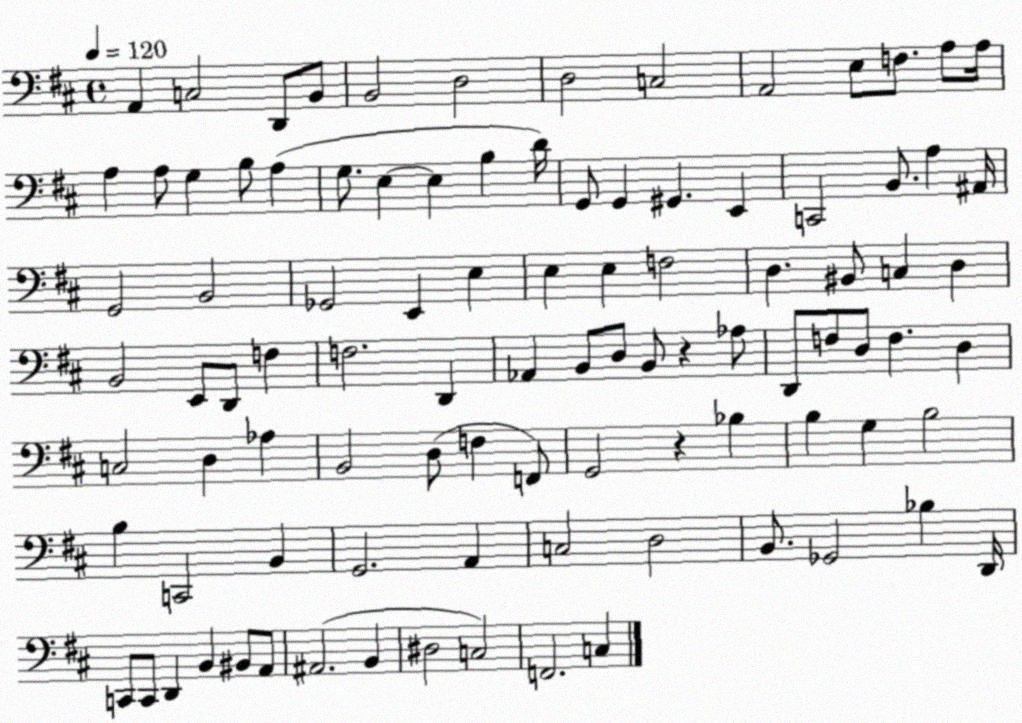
X:1
T:
M:C
L:1/8
Q:1/4=120
K:D clef=bass
A,,2 =C,4 D,, B,, | B,,4 D,4 | D,4 =C,4 | A,,4 E, =F,3/2 A, A,/2 |
A,2 A, G,2 B, (A,2 | G,3/2 E,2- E,2 B,2 D/2) | G,, G,,2 ^G,,3 E,,2 | =C,,4 B,,3/2 A,2 ^A,,/2 |
G,,4 B,,4 | _G,,4 E,,2 E,2 | E,2 E,2 =F,4 | D,3 ^B,, =C,2 D,2 |
B,,4 E,, D,, =F,2 | =F,6 D,,2 | _A,,2 B,, D, B,, z2 _A, | D,, =F, D, =F,3 D,2 |
=C,4 D,2 _A,2 | B,,4 (D, =F,2 =F,,) | G,,4 z2 _B,2 | B,2 G,2 B,4 |
B,2 =C,,4 B,,2 | G,,6 A,,2 | =C,4 D,4 | B,,3/2 _G,,4 _B,2 D,,/2 |
=C,, =C,, D,,2 B,,2 ^B,, A,, | (^A,,6 B,,2 | ^D,4 =C,4) | =F,,6 =C,2 |]